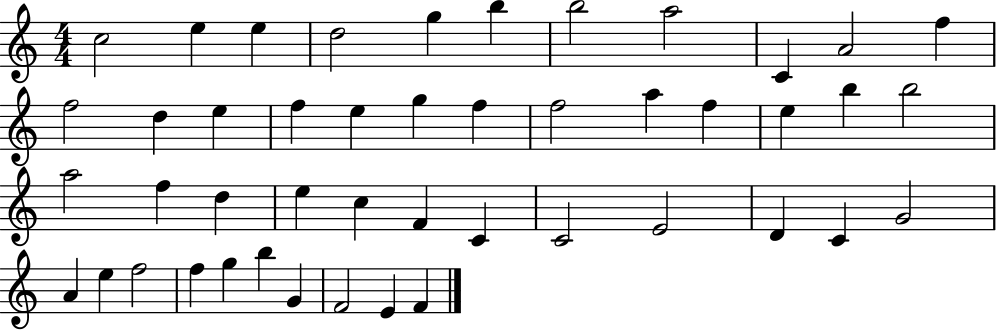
C5/h E5/q E5/q D5/h G5/q B5/q B5/h A5/h C4/q A4/h F5/q F5/h D5/q E5/q F5/q E5/q G5/q F5/q F5/h A5/q F5/q E5/q B5/q B5/h A5/h F5/q D5/q E5/q C5/q F4/q C4/q C4/h E4/h D4/q C4/q G4/h A4/q E5/q F5/h F5/q G5/q B5/q G4/q F4/h E4/q F4/q